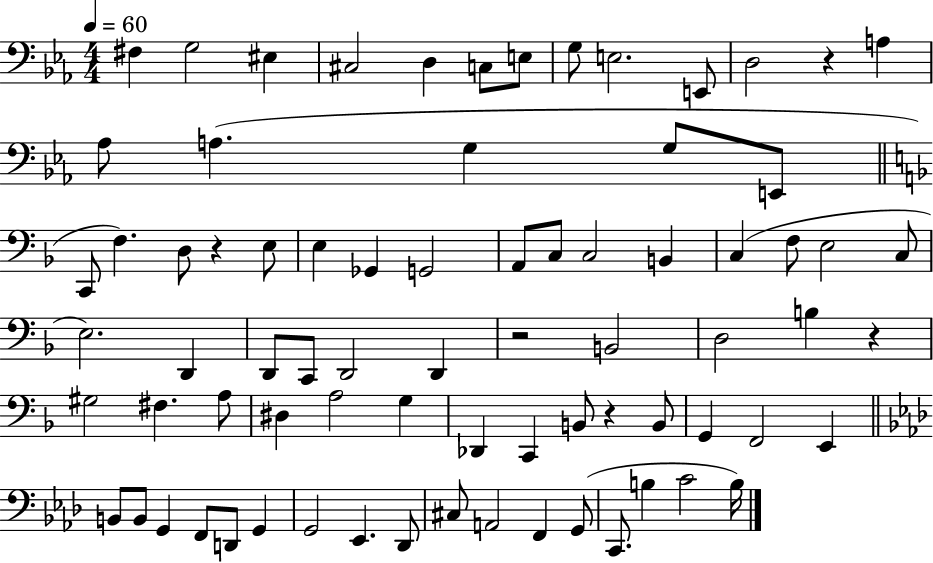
{
  \clef bass
  \numericTimeSignature
  \time 4/4
  \key ees \major
  \tempo 4 = 60
  fis4 g2 eis4 | cis2 d4 c8 e8 | g8 e2. e,8 | d2 r4 a4 | \break aes8 a4.( g4 g8 e,8 | \bar "||" \break \key d \minor c,8 f4.) d8 r4 e8 | e4 ges,4 g,2 | a,8 c8 c2 b,4 | c4( f8 e2 c8 | \break e2.) d,4 | d,8 c,8 d,2 d,4 | r2 b,2 | d2 b4 r4 | \break gis2 fis4. a8 | dis4 a2 g4 | des,4 c,4 b,8 r4 b,8 | g,4 f,2 e,4 | \break \bar "||" \break \key aes \major b,8 b,8 g,4 f,8 d,8 g,4 | g,2 ees,4. des,8 | cis8 a,2 f,4 g,8( | c,8. b4 c'2 b16) | \break \bar "|."
}